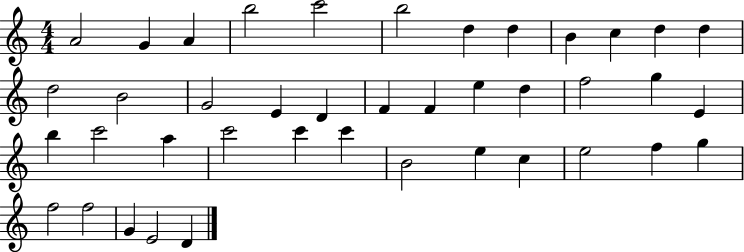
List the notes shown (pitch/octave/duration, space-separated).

A4/h G4/q A4/q B5/h C6/h B5/h D5/q D5/q B4/q C5/q D5/q D5/q D5/h B4/h G4/h E4/q D4/q F4/q F4/q E5/q D5/q F5/h G5/q E4/q B5/q C6/h A5/q C6/h C6/q C6/q B4/h E5/q C5/q E5/h F5/q G5/q F5/h F5/h G4/q E4/h D4/q